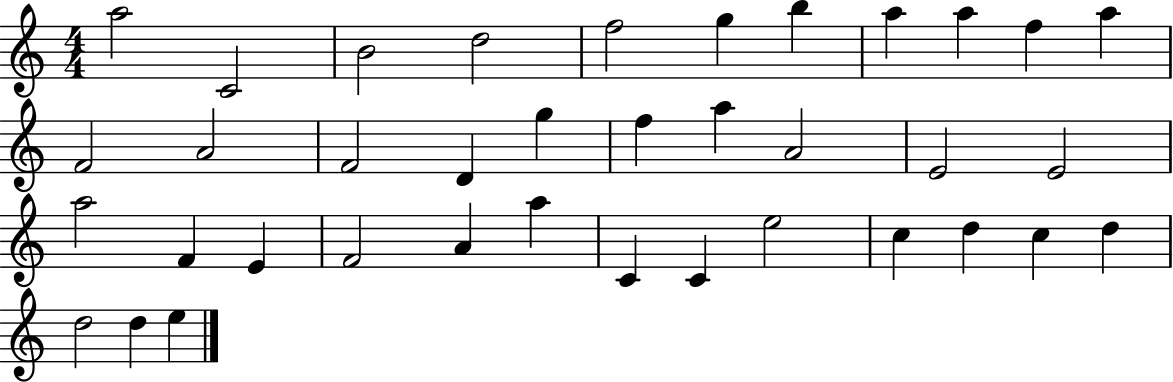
{
  \clef treble
  \numericTimeSignature
  \time 4/4
  \key c \major
  a''2 c'2 | b'2 d''2 | f''2 g''4 b''4 | a''4 a''4 f''4 a''4 | \break f'2 a'2 | f'2 d'4 g''4 | f''4 a''4 a'2 | e'2 e'2 | \break a''2 f'4 e'4 | f'2 a'4 a''4 | c'4 c'4 e''2 | c''4 d''4 c''4 d''4 | \break d''2 d''4 e''4 | \bar "|."
}